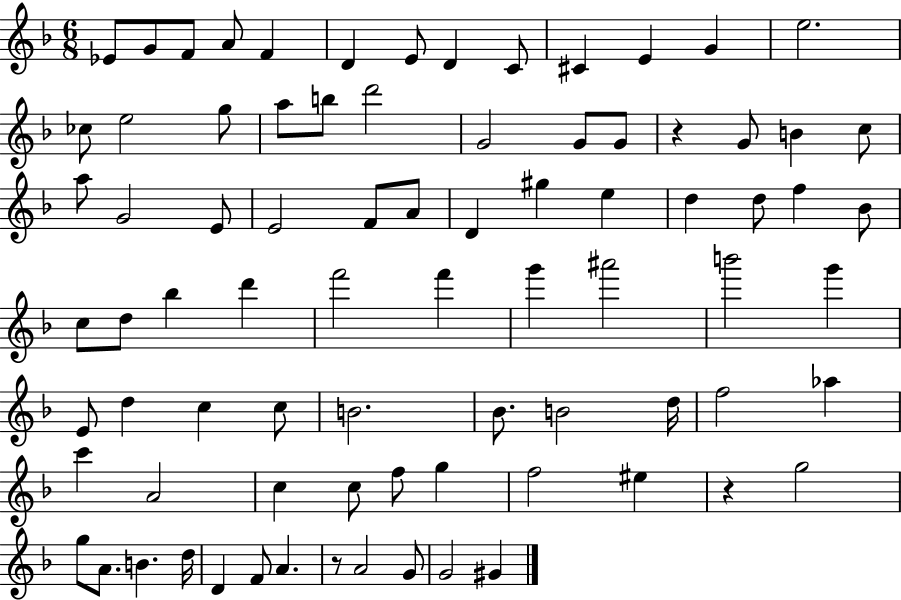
{
  \clef treble
  \numericTimeSignature
  \time 6/8
  \key f \major
  ees'8 g'8 f'8 a'8 f'4 | d'4 e'8 d'4 c'8 | cis'4 e'4 g'4 | e''2. | \break ces''8 e''2 g''8 | a''8 b''8 d'''2 | g'2 g'8 g'8 | r4 g'8 b'4 c''8 | \break a''8 g'2 e'8 | e'2 f'8 a'8 | d'4 gis''4 e''4 | d''4 d''8 f''4 bes'8 | \break c''8 d''8 bes''4 d'''4 | f'''2 f'''4 | g'''4 ais'''2 | b'''2 g'''4 | \break e'8 d''4 c''4 c''8 | b'2. | bes'8. b'2 d''16 | f''2 aes''4 | \break c'''4 a'2 | c''4 c''8 f''8 g''4 | f''2 eis''4 | r4 g''2 | \break g''8 a'8. b'4. d''16 | d'4 f'8 a'4. | r8 a'2 g'8 | g'2 gis'4 | \break \bar "|."
}